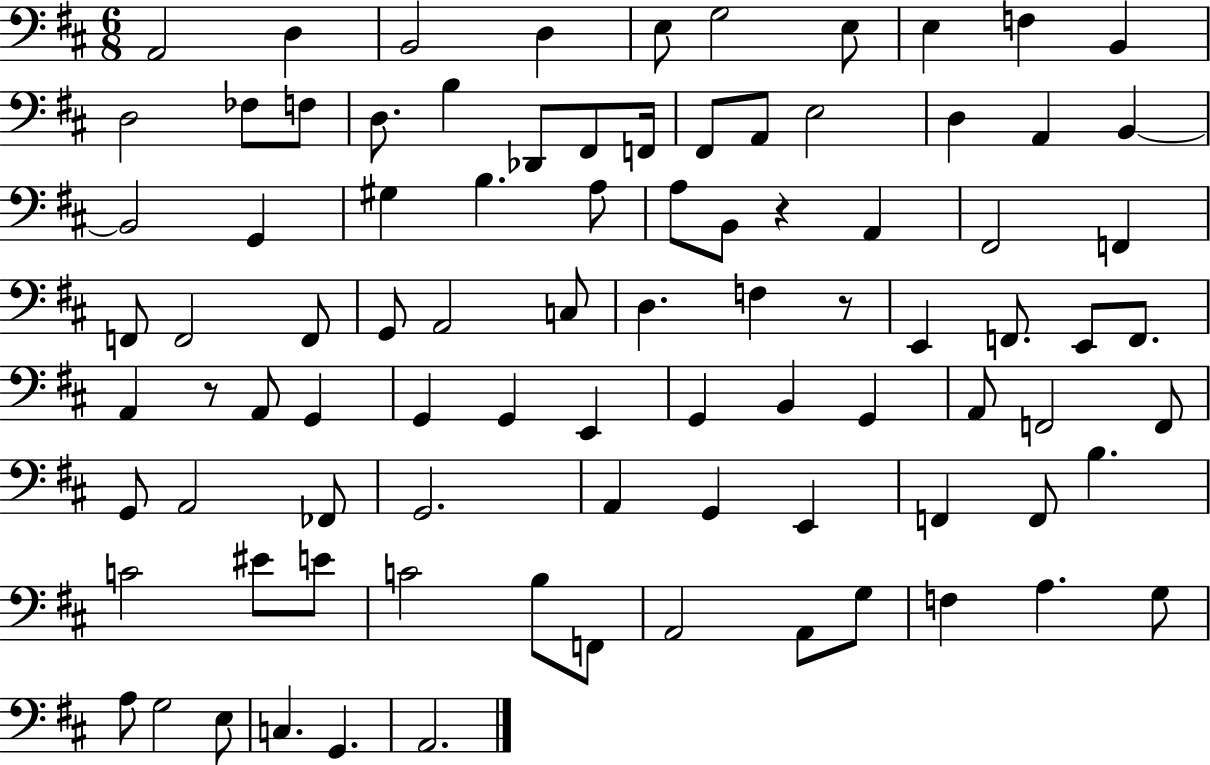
X:1
T:
M:6/8
L:1/8
K:D clef=bass
A,,4 D,2 | B,,4 D,2 | E, G,4 E, | E,2 =F,2 B,,2 |
D,4 _F, =F, | D,3/2 B,2 _D,, F,, =F,,/2 | F,, A,, E,4 | D,2 A,,2 B,,2- |
B,,4 G,,2 | ^G,2 B,3 A, | A, B,, z2 A,,2 | F,,4 =F,,2 |
=F,, =F,,4 =F,, | G,, A,,4 =C, | D,3 =F,2 z | E,,2 =F,,3/2 E,, =F,,3/2 |
A,,2 z A,, G,,2 | G,,2 G,,2 E,,2 | G,,2 B,,2 G,,2 | A,, =F,,4 =F,, |
G,, A,,4 _F,, | G,,6 | A,,2 G,,2 E,,2 | =F,,2 =F,, B,3 |
=C4 ^E =E | =C4 B, =F,, | A,,4 A,, G, | =F,2 A,3 G, |
A, G,4 E, | =C,3 G,,3 | A,,6 |]